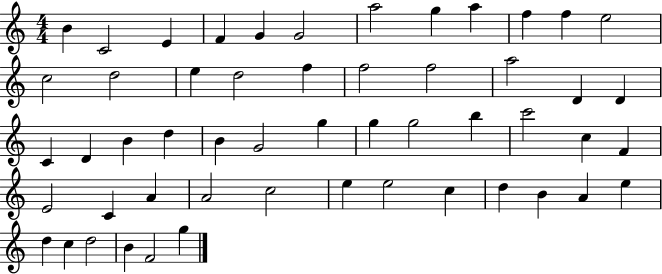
B4/q C4/h E4/q F4/q G4/q G4/h A5/h G5/q A5/q F5/q F5/q E5/h C5/h D5/h E5/q D5/h F5/q F5/h F5/h A5/h D4/q D4/q C4/q D4/q B4/q D5/q B4/q G4/h G5/q G5/q G5/h B5/q C6/h C5/q F4/q E4/h C4/q A4/q A4/h C5/h E5/q E5/h C5/q D5/q B4/q A4/q E5/q D5/q C5/q D5/h B4/q F4/h G5/q